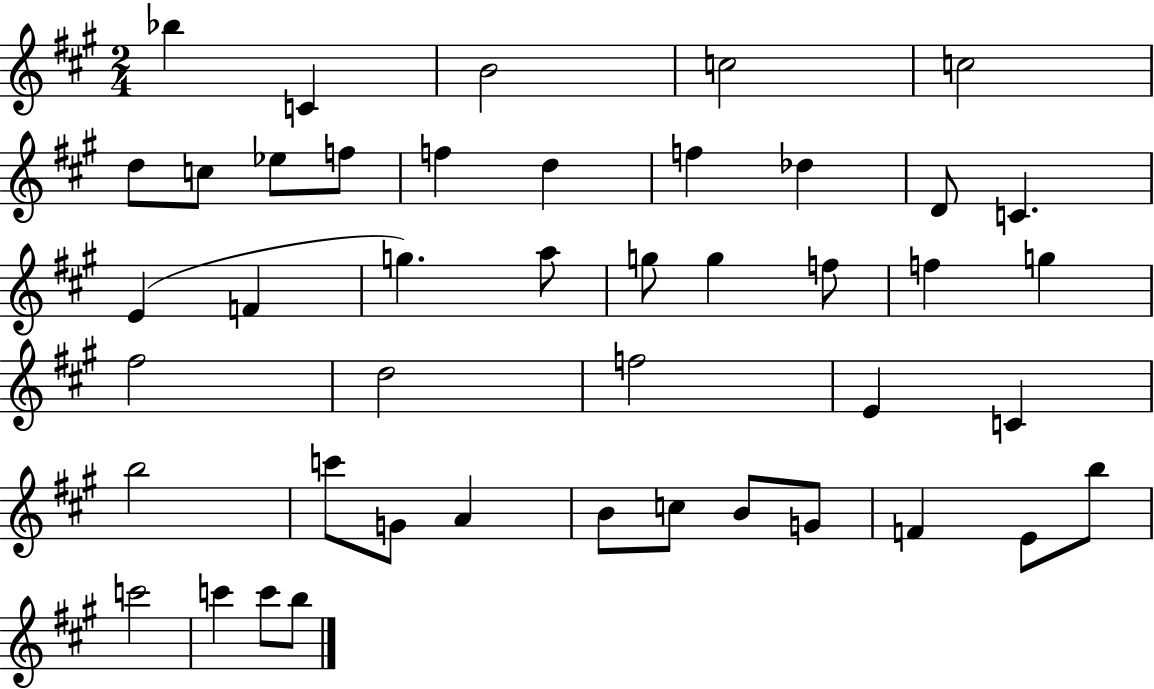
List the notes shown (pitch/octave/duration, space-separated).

Bb5/q C4/q B4/h C5/h C5/h D5/e C5/e Eb5/e F5/e F5/q D5/q F5/q Db5/q D4/e C4/q. E4/q F4/q G5/q. A5/e G5/e G5/q F5/e F5/q G5/q F#5/h D5/h F5/h E4/q C4/q B5/h C6/e G4/e A4/q B4/e C5/e B4/e G4/e F4/q E4/e B5/e C6/h C6/q C6/e B5/e